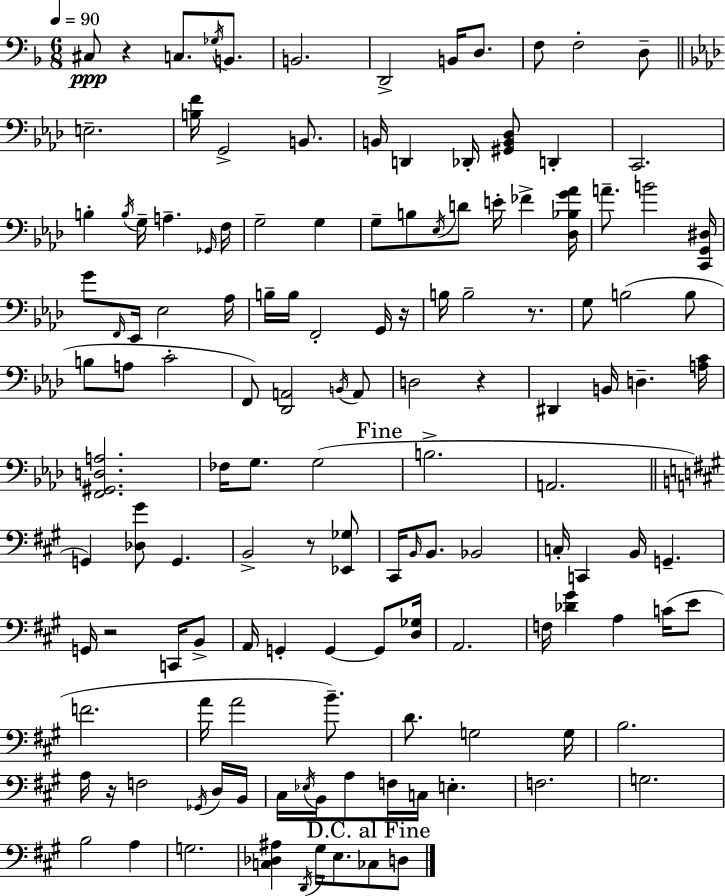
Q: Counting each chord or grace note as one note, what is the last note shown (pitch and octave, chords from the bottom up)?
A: D3